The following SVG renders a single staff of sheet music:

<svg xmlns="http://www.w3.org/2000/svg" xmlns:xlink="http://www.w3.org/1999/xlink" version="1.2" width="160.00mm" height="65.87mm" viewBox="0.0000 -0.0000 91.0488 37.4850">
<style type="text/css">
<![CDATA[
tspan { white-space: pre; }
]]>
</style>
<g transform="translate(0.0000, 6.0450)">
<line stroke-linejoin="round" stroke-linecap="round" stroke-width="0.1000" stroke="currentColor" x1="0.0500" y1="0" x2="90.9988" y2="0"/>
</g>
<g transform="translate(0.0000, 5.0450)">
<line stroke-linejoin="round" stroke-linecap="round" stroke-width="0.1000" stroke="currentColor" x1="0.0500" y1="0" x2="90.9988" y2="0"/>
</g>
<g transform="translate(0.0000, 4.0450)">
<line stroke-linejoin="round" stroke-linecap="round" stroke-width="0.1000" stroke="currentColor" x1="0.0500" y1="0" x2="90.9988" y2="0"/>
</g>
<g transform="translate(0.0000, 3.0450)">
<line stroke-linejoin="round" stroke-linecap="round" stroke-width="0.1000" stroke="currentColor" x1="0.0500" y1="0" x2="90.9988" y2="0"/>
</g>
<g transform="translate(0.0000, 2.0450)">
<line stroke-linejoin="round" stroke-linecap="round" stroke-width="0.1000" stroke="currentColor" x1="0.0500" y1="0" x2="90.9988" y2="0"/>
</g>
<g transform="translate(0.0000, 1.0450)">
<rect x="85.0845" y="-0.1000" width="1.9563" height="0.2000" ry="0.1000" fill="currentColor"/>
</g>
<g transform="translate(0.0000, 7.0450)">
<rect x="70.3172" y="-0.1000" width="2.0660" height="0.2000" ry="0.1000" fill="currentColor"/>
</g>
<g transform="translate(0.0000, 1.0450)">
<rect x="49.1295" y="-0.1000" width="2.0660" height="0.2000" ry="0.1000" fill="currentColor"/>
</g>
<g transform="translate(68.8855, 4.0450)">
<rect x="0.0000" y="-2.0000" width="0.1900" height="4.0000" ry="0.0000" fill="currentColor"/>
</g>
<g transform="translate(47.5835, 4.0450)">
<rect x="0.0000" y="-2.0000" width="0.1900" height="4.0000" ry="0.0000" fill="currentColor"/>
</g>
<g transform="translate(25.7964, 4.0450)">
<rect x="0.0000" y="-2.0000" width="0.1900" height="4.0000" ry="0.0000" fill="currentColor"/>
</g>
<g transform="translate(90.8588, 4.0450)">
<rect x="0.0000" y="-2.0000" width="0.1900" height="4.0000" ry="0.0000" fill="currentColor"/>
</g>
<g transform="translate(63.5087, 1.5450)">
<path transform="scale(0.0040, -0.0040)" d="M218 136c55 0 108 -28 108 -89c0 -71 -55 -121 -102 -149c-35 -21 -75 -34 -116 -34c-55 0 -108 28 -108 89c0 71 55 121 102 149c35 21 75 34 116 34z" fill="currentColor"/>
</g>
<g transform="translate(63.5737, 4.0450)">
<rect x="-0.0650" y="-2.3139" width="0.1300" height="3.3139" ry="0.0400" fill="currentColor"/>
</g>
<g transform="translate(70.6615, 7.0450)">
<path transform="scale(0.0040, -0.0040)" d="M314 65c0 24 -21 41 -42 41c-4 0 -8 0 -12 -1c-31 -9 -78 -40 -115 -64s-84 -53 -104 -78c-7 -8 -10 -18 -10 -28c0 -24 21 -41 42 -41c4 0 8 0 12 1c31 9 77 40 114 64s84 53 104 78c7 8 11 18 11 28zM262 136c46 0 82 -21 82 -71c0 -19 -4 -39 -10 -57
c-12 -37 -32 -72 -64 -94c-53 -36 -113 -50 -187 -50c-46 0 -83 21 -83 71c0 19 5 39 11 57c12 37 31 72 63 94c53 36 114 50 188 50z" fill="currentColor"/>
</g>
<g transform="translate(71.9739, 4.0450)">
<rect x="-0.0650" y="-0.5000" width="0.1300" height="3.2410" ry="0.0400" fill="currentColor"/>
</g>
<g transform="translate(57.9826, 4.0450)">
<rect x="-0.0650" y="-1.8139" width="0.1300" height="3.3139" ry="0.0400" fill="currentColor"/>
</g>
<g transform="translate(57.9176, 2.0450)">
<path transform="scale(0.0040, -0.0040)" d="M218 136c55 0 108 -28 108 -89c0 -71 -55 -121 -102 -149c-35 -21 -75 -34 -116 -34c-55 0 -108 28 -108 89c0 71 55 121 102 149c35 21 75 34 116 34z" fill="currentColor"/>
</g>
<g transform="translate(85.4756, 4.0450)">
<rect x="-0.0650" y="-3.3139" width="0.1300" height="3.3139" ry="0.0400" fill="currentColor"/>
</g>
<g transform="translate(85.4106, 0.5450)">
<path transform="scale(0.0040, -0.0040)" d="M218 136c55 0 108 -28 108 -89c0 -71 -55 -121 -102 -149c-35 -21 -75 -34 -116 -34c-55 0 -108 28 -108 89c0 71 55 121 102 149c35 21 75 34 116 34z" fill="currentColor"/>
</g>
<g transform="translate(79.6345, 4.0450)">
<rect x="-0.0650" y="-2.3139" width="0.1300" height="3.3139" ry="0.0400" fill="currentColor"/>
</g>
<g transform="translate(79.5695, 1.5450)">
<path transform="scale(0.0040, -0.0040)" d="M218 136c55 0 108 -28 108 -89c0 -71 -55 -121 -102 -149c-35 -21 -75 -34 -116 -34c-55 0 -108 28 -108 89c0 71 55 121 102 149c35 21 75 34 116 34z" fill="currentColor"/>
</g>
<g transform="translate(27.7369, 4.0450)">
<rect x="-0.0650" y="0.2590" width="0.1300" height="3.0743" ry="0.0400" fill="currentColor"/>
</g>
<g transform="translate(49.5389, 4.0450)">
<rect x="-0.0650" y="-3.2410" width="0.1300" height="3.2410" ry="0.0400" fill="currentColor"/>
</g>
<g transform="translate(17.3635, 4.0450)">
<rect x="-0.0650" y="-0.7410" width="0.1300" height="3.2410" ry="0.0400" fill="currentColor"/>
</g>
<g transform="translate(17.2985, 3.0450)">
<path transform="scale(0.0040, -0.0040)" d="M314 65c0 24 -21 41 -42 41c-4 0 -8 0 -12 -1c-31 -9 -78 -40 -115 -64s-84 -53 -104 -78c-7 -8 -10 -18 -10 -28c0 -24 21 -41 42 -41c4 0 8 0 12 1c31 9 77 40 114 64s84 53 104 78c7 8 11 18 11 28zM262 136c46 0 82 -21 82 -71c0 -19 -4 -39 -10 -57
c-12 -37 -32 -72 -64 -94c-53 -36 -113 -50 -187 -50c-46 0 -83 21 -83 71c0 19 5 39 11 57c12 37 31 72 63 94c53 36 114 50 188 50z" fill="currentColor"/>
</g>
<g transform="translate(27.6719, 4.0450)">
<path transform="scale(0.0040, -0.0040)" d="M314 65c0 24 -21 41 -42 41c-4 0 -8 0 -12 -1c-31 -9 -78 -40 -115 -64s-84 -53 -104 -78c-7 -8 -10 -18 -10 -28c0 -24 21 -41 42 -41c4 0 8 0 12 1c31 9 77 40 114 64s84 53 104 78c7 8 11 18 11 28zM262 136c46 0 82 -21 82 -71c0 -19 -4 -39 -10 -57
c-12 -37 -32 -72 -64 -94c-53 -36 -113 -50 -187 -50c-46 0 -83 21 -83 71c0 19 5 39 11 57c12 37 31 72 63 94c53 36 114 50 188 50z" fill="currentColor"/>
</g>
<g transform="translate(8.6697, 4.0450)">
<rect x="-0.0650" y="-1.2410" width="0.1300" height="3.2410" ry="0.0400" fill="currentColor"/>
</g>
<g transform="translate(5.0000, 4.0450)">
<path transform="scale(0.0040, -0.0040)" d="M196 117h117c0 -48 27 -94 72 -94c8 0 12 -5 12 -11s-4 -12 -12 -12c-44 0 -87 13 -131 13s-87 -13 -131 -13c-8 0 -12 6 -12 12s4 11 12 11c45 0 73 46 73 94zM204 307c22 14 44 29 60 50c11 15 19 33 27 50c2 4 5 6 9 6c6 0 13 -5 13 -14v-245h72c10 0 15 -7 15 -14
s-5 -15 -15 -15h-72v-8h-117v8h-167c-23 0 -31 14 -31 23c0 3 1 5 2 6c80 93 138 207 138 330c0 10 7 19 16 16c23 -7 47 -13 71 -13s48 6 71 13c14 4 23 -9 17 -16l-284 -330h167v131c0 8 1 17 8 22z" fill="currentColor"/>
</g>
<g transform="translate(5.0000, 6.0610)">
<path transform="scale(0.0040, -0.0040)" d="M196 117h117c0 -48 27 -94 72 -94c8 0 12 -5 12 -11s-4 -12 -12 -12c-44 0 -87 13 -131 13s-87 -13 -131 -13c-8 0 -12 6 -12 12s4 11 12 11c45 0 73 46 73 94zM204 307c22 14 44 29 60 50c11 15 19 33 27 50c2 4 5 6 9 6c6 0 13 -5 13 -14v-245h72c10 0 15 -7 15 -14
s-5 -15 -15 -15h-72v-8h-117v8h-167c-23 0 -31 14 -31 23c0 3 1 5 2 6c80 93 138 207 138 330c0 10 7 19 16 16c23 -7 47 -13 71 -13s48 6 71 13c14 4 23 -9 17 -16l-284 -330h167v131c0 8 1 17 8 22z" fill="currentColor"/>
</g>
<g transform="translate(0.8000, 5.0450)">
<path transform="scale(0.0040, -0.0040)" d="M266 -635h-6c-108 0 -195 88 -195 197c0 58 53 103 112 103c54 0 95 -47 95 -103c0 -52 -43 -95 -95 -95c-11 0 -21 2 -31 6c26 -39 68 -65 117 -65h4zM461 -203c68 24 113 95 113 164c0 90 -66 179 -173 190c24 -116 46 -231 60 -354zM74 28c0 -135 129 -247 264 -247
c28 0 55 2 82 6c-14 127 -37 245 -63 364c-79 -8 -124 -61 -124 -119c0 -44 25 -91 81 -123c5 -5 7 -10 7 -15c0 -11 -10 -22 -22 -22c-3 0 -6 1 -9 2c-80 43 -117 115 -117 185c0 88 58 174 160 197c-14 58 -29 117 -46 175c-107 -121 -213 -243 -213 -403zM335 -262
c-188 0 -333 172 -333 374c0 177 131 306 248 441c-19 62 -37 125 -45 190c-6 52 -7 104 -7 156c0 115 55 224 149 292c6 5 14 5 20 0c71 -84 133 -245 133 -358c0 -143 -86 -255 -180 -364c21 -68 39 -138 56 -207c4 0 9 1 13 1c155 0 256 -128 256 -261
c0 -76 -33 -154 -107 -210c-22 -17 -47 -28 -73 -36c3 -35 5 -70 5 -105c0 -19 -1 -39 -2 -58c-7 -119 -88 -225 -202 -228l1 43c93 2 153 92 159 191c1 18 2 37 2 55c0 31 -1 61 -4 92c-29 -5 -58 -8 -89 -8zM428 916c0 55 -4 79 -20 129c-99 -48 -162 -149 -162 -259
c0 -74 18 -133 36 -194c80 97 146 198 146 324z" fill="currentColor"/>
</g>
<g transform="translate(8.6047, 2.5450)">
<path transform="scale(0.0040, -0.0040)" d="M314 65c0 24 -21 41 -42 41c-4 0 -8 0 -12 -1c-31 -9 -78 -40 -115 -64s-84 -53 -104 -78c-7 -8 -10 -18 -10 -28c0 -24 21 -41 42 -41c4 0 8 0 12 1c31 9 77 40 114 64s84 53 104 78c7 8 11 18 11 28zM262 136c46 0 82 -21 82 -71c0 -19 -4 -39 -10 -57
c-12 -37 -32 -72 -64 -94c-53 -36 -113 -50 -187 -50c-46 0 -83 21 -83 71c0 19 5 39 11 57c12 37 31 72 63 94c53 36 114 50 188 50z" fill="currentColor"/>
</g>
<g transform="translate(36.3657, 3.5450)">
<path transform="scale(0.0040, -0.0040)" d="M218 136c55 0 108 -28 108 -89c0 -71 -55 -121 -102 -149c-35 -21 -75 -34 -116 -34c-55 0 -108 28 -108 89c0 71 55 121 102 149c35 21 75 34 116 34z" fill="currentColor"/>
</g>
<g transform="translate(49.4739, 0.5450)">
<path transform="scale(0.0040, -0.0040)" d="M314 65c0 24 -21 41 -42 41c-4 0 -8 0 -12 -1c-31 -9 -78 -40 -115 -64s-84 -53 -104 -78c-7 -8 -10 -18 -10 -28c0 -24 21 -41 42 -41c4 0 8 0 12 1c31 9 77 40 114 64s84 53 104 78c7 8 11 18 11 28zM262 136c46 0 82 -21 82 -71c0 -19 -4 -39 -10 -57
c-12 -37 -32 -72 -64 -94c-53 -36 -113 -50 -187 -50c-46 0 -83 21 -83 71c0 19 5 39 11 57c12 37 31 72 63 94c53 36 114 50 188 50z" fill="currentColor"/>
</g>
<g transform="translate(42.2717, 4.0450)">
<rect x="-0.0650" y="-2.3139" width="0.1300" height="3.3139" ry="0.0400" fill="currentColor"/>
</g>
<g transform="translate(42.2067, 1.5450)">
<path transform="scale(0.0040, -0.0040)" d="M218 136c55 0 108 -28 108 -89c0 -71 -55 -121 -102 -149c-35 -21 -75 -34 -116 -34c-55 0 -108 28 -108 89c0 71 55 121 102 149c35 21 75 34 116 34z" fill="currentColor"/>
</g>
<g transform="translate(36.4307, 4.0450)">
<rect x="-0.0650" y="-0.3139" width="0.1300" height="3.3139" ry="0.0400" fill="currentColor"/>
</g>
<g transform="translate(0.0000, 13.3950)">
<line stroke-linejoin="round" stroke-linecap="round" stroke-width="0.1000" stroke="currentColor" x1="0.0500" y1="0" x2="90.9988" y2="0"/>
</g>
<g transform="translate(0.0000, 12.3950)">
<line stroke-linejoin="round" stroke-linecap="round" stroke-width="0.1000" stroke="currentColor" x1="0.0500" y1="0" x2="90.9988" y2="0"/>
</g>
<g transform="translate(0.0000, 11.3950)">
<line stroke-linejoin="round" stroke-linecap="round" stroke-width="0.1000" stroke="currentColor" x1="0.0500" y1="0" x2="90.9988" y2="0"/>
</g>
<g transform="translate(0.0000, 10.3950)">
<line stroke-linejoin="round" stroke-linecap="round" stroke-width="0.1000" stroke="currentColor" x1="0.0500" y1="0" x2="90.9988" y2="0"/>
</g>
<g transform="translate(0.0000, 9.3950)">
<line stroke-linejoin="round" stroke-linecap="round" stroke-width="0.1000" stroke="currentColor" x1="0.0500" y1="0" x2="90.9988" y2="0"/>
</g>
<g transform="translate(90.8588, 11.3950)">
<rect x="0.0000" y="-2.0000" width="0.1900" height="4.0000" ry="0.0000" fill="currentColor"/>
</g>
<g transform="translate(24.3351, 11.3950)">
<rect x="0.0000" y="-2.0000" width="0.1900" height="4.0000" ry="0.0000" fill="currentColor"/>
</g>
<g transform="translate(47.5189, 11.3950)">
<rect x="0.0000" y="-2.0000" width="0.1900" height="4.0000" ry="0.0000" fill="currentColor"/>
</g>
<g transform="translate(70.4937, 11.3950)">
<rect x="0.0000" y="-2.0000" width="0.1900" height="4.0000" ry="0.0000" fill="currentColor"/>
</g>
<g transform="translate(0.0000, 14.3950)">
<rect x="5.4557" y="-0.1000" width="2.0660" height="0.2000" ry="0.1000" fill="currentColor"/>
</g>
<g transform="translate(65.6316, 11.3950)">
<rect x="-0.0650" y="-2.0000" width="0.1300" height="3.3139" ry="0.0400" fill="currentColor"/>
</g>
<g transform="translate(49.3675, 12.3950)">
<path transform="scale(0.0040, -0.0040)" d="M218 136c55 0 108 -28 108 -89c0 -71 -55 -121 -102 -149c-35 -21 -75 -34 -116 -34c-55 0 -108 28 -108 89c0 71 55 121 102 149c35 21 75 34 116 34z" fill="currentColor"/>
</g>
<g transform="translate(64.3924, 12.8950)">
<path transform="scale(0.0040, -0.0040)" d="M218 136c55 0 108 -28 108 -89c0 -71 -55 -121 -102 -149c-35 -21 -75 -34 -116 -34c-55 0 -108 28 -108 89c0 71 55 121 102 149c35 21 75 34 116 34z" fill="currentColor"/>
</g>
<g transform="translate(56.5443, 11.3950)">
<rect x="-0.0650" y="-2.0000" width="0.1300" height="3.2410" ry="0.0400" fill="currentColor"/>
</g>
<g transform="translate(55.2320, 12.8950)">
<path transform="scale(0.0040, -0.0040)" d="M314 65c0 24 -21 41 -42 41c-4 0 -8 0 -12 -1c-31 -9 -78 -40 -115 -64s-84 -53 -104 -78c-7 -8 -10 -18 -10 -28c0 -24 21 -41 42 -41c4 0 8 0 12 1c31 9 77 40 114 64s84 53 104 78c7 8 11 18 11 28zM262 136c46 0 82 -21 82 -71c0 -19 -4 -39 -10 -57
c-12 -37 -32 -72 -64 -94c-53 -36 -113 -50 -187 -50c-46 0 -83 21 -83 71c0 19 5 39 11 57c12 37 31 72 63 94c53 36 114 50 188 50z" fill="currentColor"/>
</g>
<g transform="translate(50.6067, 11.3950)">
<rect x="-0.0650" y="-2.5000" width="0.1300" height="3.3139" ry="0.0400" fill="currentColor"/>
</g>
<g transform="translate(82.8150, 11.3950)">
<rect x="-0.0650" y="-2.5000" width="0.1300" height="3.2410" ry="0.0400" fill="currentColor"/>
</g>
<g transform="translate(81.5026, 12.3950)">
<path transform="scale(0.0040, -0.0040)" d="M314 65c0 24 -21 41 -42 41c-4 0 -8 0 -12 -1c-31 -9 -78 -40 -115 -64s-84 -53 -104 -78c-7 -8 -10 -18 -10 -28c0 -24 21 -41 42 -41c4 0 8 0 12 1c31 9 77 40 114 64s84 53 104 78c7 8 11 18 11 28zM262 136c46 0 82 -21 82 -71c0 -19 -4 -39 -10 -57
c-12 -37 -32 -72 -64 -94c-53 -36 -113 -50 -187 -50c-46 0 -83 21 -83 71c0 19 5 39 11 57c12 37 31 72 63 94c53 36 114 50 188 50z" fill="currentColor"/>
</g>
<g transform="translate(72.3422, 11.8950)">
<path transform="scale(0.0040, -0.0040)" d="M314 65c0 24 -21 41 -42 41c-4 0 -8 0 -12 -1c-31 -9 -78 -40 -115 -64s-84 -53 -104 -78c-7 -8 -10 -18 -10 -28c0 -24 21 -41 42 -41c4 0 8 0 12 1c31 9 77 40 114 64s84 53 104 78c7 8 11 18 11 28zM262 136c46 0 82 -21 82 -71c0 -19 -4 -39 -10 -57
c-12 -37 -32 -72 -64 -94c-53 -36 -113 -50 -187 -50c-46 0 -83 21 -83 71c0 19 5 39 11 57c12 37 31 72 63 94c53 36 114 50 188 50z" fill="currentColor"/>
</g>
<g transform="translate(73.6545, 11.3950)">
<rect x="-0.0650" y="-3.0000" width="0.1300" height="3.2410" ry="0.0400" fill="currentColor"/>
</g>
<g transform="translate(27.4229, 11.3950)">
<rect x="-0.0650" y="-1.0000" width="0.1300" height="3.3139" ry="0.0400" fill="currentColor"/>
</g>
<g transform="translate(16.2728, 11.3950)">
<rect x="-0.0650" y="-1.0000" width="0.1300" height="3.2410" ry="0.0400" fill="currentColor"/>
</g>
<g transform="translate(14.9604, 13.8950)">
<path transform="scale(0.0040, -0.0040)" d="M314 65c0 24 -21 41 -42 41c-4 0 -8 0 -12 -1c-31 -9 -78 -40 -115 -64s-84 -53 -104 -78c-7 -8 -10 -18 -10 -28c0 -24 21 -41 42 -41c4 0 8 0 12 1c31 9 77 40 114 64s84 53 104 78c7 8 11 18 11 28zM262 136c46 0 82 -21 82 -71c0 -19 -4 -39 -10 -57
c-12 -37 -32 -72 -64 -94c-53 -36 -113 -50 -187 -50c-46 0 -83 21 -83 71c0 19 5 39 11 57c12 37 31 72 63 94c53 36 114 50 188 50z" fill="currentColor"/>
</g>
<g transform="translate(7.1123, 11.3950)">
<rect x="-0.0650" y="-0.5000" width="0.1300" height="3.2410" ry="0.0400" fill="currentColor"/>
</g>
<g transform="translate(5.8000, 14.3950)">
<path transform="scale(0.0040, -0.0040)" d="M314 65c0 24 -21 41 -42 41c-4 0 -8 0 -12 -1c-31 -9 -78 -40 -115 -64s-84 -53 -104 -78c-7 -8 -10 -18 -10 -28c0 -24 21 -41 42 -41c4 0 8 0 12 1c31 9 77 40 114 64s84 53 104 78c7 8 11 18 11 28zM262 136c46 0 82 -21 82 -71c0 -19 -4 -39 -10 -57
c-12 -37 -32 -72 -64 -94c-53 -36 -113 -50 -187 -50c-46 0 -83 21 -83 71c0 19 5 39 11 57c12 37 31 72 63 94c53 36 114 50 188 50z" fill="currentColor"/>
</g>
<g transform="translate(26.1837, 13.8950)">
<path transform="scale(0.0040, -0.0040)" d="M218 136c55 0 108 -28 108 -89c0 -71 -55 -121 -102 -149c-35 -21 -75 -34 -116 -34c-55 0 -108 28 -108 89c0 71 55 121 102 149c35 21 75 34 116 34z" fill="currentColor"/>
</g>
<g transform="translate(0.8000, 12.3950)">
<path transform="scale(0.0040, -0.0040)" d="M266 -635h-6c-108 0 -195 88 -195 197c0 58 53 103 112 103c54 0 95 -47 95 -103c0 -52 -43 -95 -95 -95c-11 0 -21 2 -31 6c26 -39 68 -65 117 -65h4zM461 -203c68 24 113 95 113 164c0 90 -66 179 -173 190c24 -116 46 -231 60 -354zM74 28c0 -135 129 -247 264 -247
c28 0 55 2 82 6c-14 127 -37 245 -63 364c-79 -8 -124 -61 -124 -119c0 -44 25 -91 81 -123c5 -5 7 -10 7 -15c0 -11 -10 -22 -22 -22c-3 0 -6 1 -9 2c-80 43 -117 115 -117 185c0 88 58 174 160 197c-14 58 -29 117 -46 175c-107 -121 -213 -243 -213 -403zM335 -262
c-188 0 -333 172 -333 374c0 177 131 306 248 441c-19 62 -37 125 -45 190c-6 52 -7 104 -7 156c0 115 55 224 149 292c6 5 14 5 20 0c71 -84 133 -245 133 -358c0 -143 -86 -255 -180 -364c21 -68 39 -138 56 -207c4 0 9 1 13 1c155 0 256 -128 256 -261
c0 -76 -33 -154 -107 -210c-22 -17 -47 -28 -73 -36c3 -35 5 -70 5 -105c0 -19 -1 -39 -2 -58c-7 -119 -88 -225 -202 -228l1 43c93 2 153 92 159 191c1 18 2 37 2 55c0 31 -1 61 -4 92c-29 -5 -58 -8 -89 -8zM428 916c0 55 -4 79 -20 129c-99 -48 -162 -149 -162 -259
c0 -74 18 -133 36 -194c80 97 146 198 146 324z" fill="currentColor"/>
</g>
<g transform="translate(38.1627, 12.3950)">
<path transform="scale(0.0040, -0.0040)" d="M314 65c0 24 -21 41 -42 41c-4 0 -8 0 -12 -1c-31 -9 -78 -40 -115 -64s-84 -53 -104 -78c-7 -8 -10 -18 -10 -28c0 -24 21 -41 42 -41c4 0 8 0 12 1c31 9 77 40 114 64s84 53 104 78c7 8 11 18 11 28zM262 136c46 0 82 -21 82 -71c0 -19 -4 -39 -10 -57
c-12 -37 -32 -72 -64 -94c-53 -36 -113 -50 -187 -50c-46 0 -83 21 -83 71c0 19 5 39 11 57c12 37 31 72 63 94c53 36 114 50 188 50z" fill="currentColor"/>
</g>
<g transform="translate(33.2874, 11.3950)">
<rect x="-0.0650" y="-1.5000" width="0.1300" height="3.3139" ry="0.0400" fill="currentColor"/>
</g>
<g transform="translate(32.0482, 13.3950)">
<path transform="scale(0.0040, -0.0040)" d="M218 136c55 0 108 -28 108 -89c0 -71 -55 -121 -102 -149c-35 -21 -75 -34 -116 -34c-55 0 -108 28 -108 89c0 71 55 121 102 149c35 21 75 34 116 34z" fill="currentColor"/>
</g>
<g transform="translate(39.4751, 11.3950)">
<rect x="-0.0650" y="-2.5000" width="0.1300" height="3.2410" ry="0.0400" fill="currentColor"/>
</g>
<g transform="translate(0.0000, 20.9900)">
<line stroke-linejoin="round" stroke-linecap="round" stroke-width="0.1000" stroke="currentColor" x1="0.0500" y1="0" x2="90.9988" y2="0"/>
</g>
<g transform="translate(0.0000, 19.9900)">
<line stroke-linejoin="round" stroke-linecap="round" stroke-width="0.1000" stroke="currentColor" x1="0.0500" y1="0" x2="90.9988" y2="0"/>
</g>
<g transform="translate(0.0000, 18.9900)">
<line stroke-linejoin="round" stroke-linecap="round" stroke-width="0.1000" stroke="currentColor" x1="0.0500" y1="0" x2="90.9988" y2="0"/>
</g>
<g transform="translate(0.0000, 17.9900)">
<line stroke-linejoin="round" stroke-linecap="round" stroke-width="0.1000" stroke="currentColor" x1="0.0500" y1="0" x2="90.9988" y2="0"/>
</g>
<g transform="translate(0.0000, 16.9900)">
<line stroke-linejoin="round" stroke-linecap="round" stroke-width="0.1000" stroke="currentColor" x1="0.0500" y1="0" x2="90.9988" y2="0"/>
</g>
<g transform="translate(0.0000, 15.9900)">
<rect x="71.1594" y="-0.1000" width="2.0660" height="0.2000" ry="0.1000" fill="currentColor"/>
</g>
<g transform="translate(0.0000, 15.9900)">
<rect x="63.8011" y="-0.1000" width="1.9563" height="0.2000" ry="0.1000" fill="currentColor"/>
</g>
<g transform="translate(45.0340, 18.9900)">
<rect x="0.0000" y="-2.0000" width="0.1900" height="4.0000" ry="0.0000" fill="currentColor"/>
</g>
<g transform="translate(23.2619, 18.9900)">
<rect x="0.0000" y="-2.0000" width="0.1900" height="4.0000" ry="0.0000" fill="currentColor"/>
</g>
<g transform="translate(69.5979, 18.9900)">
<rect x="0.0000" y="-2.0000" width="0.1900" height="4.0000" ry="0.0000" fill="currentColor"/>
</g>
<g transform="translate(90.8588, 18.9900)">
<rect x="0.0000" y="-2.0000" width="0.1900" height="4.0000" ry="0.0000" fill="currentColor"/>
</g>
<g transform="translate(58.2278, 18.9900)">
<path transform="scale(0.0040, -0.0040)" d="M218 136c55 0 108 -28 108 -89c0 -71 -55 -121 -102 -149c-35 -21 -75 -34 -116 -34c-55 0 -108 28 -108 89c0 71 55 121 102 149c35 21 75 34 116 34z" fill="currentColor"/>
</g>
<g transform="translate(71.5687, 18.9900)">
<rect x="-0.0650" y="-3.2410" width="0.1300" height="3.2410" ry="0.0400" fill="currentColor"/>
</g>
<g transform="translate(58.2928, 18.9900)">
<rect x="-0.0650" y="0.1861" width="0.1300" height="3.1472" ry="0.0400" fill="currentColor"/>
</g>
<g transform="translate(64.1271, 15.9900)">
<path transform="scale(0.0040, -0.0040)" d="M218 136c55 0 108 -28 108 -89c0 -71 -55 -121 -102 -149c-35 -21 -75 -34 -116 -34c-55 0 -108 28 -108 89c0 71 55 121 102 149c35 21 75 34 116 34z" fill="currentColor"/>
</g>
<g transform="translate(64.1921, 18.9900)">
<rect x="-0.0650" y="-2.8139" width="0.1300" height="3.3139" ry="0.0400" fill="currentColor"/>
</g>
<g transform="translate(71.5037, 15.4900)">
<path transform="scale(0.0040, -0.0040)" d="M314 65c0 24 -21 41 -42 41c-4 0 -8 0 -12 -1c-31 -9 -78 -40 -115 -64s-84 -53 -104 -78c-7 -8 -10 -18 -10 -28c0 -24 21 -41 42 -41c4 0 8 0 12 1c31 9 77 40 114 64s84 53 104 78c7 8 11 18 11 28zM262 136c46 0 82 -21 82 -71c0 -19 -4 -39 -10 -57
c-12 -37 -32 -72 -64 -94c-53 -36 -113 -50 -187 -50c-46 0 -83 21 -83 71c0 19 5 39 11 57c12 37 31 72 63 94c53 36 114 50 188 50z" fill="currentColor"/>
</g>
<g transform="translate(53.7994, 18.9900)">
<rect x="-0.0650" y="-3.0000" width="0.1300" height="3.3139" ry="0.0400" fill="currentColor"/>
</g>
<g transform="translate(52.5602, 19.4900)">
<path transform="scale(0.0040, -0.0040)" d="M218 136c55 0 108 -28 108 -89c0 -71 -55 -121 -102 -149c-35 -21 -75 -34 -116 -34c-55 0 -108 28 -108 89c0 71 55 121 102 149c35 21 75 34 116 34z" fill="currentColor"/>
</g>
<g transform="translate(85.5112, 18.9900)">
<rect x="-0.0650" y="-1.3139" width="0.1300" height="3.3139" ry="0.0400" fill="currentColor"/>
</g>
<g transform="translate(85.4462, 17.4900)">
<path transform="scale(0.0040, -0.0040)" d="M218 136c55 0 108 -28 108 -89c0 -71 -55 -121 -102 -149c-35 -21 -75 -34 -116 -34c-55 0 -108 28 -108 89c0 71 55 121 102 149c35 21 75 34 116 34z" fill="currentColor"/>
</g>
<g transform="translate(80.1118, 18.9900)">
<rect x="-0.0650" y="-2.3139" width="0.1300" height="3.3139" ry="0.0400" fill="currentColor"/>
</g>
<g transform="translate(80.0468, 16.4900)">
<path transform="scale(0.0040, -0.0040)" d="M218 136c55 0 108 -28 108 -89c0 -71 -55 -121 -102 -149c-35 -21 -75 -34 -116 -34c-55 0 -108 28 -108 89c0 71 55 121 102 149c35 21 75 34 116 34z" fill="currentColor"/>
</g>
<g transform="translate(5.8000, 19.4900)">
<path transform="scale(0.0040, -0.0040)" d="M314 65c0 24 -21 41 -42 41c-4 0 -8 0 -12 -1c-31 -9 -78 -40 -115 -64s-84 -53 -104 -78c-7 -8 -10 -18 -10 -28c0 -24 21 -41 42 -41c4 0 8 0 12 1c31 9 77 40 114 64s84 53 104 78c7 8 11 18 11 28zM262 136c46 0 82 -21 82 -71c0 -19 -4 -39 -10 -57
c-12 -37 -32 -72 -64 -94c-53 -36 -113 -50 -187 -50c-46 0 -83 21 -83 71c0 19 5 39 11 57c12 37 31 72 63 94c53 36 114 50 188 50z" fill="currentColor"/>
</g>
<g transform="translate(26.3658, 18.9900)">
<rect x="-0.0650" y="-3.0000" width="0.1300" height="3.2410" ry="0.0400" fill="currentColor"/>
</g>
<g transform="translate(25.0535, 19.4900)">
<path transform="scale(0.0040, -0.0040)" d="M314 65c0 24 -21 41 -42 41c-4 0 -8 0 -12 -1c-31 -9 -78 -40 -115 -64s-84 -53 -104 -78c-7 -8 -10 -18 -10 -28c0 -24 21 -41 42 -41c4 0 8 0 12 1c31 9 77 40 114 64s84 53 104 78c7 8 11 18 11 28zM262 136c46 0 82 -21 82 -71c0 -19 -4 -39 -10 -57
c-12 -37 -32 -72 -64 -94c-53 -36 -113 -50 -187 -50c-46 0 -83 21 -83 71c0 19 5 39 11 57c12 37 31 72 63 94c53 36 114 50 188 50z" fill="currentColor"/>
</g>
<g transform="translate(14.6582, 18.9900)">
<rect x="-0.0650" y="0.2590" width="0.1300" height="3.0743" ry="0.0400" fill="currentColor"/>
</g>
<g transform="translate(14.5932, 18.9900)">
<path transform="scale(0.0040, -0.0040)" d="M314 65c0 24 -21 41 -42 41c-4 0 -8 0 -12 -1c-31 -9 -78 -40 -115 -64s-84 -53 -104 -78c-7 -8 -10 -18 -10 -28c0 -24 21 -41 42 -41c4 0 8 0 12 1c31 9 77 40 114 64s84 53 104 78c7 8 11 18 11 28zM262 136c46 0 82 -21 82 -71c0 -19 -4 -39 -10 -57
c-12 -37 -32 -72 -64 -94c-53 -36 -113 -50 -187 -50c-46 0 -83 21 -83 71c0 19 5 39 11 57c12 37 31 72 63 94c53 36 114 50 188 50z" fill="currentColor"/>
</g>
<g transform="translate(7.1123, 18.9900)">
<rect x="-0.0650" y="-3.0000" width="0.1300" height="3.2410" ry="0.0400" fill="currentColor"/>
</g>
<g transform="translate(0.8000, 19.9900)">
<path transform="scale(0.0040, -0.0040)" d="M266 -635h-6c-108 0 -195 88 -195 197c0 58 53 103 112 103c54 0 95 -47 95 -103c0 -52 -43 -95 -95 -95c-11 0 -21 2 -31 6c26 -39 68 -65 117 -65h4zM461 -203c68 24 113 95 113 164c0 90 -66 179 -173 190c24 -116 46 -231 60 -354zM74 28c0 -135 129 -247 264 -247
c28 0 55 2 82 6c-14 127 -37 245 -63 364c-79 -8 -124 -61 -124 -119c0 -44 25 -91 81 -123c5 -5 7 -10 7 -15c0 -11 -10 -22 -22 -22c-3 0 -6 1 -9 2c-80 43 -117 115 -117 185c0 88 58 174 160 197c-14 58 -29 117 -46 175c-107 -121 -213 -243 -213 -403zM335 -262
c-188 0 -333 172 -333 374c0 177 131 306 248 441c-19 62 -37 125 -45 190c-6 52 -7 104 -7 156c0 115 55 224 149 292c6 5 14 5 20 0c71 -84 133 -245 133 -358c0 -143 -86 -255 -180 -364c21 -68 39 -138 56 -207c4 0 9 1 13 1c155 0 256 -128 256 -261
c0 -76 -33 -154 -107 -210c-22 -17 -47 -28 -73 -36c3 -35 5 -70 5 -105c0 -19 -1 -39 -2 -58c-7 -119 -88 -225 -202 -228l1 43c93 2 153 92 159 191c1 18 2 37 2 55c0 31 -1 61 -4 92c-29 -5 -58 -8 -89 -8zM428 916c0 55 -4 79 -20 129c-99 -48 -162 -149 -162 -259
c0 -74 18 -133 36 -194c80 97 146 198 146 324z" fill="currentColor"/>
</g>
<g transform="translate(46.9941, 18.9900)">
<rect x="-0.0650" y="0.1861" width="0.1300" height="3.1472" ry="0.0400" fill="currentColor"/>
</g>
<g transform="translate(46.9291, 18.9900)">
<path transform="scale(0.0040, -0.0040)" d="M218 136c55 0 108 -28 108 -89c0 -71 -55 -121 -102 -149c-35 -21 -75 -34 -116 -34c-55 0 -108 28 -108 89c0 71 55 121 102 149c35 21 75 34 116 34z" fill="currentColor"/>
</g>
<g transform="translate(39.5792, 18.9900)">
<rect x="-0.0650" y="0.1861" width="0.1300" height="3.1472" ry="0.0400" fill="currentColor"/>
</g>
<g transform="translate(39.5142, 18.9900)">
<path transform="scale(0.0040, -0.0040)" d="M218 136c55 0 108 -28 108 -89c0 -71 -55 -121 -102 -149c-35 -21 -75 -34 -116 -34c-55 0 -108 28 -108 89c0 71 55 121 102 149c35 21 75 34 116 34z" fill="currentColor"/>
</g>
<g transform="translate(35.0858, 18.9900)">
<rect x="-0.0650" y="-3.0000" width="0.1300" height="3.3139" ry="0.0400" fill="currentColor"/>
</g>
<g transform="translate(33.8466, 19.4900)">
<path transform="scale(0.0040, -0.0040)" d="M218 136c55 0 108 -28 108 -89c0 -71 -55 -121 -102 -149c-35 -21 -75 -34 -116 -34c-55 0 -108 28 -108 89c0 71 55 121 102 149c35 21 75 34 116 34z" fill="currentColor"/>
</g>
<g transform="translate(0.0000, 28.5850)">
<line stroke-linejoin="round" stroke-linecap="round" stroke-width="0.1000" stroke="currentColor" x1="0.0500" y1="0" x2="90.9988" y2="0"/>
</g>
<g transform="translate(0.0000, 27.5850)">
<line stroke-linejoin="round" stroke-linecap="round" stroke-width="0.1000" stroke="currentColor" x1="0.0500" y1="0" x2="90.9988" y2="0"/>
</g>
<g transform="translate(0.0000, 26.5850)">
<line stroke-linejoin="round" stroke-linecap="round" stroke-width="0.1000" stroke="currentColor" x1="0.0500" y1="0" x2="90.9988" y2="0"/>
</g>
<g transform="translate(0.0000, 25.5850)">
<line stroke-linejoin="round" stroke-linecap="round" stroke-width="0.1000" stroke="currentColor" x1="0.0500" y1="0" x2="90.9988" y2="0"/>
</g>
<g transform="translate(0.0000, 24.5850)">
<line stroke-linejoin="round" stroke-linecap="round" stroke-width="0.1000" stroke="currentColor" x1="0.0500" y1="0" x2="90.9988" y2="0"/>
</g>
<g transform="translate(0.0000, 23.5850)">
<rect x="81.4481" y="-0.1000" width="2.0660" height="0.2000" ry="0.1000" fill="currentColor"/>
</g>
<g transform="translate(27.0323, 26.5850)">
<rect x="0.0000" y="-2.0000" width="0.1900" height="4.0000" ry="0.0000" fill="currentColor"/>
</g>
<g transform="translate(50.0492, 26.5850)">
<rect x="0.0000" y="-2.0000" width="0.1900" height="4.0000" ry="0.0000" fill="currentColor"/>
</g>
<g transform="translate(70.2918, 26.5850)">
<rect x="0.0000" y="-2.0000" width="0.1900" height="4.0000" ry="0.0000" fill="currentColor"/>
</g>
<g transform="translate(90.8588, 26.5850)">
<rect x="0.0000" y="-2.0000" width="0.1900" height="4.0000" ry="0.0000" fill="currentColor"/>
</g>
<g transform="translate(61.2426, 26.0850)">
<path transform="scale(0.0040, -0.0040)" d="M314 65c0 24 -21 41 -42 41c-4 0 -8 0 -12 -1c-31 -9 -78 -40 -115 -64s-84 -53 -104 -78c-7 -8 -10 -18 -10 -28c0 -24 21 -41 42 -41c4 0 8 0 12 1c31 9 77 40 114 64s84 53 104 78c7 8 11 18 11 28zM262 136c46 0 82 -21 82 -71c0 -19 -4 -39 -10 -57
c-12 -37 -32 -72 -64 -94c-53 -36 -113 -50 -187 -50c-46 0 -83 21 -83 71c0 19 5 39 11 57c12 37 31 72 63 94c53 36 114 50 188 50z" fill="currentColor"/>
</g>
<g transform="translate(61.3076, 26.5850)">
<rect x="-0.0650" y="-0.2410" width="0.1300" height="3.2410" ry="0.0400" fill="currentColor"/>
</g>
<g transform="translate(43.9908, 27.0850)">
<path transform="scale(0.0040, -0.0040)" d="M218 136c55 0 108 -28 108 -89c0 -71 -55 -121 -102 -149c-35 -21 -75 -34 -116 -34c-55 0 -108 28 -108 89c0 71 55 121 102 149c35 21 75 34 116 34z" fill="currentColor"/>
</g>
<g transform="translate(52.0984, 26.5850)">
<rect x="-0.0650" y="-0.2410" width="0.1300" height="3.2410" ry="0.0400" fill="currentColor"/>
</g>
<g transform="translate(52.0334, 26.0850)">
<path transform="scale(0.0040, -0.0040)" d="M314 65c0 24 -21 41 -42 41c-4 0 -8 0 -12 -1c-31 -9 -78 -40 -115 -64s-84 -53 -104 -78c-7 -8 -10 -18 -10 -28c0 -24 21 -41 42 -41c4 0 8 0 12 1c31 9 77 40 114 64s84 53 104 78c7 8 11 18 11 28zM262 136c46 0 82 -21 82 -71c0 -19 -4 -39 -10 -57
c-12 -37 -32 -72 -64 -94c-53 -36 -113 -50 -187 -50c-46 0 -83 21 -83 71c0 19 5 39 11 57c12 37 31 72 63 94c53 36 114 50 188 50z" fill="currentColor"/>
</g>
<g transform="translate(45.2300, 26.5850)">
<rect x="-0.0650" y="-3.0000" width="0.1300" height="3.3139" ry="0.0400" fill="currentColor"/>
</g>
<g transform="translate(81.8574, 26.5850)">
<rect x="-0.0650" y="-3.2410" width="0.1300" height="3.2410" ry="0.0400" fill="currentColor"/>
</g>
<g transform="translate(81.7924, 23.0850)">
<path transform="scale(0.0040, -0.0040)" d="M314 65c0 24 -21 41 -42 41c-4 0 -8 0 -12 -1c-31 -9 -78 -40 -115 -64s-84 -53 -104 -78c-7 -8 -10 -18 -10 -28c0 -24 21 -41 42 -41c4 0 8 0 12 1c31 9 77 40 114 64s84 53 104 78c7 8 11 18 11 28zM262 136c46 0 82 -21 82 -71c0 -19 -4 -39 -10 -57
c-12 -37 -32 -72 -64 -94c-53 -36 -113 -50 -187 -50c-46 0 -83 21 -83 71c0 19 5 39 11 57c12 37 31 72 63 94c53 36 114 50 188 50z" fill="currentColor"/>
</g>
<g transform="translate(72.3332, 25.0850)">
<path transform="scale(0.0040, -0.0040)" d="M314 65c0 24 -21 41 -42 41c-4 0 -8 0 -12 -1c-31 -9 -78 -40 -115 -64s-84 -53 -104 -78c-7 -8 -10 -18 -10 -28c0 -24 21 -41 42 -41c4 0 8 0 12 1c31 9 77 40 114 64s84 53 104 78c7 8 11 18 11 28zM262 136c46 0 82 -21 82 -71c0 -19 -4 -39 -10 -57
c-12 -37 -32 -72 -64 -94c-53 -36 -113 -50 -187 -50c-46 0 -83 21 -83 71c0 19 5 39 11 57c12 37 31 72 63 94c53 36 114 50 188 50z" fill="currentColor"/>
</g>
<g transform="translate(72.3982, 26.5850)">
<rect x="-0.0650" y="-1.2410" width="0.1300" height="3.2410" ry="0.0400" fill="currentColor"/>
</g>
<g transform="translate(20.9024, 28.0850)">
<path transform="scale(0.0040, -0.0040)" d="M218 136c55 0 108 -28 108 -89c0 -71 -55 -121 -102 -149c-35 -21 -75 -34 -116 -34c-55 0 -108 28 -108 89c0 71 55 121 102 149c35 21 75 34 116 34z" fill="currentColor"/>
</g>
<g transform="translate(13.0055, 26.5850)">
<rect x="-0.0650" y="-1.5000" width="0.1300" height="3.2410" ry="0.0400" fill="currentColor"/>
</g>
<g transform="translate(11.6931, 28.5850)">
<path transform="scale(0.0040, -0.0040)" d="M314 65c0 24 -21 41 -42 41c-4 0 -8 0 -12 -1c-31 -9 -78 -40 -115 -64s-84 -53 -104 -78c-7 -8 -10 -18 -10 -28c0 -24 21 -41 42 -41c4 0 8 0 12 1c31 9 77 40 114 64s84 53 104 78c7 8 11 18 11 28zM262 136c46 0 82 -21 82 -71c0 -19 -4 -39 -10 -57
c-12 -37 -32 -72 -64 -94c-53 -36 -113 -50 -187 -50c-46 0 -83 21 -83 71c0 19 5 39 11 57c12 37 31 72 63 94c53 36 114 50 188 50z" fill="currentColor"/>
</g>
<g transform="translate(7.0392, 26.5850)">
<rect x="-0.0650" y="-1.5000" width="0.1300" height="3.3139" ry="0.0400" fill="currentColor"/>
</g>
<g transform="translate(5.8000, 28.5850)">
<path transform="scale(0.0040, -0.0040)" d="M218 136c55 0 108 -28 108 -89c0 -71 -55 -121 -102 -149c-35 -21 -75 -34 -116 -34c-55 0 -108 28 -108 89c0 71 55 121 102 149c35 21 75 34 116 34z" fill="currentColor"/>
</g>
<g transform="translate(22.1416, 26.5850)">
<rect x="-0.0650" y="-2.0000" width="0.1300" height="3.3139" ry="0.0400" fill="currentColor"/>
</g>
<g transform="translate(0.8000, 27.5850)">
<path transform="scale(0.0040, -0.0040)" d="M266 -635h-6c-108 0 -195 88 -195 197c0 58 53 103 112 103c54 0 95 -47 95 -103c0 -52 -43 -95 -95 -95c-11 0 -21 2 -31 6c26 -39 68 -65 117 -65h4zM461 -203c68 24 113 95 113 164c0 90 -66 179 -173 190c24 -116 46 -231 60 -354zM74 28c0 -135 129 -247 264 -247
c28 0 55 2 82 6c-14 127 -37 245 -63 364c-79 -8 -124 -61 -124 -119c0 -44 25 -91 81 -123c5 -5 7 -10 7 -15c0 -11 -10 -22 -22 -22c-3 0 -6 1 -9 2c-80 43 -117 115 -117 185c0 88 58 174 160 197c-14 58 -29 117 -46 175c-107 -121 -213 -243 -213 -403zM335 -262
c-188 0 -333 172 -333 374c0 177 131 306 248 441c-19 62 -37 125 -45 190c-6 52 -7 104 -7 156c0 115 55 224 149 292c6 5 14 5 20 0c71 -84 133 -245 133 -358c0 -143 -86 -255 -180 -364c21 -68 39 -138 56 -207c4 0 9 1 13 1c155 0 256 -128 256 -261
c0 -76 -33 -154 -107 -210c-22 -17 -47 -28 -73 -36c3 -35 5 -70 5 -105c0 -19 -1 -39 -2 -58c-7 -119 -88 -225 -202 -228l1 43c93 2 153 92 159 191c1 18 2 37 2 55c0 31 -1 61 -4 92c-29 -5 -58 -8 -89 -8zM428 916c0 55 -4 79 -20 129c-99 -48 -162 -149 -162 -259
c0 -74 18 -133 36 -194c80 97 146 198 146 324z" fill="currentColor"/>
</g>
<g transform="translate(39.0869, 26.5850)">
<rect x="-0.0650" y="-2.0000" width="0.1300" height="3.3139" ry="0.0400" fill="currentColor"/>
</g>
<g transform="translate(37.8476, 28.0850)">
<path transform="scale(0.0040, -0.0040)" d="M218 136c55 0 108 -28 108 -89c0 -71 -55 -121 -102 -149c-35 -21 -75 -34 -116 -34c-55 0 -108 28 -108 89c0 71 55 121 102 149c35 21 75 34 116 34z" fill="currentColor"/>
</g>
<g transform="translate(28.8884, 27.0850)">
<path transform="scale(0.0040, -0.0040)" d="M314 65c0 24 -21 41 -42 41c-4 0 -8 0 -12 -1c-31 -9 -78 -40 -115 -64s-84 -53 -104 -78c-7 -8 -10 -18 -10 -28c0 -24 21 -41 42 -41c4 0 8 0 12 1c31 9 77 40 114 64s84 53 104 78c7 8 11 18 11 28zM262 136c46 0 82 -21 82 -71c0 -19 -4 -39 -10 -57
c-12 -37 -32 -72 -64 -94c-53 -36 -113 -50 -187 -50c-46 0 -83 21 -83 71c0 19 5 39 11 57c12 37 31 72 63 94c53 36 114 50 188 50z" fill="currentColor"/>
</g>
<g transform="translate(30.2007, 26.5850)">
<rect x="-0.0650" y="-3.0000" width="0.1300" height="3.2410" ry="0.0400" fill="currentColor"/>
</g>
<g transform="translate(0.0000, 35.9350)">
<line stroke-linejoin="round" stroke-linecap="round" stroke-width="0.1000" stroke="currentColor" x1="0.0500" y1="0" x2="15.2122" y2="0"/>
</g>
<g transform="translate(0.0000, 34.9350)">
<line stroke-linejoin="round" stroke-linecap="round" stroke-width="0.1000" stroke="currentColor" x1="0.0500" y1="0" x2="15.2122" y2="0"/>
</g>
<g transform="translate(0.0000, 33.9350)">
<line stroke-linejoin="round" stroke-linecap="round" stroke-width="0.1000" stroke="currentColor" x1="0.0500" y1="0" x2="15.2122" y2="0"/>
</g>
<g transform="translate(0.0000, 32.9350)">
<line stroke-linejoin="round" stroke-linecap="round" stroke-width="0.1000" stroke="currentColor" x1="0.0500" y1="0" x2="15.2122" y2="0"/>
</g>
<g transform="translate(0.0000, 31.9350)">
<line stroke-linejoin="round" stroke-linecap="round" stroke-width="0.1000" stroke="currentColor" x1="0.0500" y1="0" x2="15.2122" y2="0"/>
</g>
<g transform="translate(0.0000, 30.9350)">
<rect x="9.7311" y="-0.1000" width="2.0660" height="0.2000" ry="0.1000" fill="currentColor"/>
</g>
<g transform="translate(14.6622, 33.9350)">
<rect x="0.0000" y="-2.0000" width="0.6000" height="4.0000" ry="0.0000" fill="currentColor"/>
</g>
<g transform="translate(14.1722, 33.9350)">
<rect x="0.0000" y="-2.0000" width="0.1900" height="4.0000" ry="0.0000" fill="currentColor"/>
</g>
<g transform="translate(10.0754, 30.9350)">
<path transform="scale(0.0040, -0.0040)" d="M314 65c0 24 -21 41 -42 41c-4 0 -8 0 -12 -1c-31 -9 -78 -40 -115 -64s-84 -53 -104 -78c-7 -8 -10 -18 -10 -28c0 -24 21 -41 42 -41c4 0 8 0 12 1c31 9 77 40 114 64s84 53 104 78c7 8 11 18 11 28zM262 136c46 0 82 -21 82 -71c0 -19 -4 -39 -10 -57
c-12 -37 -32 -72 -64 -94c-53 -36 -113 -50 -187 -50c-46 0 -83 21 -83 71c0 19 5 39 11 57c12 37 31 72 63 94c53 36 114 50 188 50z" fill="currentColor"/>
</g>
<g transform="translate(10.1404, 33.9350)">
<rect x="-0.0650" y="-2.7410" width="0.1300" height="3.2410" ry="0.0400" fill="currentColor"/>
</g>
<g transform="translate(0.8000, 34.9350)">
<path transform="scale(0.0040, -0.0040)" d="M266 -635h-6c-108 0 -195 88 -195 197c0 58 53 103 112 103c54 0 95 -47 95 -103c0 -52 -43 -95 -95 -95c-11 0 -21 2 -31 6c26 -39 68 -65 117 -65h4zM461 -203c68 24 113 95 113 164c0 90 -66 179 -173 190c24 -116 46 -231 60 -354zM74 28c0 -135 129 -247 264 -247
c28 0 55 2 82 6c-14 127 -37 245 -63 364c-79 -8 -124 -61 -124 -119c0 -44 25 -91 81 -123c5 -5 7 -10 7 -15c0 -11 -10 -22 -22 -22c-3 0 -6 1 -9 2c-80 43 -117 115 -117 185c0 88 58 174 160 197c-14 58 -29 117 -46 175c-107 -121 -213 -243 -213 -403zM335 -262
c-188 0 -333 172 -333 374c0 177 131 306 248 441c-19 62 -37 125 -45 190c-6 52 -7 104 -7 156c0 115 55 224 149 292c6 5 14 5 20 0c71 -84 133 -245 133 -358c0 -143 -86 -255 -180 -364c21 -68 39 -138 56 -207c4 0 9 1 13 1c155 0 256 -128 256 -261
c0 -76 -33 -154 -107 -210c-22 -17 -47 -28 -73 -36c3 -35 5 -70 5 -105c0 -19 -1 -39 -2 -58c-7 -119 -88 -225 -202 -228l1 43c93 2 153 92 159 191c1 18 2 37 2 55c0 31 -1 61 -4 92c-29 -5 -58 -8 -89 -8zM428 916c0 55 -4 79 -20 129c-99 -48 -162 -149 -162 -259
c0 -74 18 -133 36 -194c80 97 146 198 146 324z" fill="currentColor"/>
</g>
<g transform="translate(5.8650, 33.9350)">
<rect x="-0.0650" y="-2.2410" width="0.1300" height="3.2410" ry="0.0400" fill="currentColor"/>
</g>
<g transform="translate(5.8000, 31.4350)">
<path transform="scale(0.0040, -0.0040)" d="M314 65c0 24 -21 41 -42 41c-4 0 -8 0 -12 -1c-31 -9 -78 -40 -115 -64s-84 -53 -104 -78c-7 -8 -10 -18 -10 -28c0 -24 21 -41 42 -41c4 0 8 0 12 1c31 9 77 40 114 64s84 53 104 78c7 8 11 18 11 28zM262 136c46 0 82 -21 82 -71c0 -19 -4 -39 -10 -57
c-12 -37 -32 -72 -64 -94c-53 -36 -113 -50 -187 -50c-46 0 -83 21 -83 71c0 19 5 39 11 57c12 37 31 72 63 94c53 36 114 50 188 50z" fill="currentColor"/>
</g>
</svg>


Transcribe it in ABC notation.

X:1
T:
M:4/4
L:1/8
K:C
e4 d4 | B4 c2 g2 | b4 f2 g2 | C4 g2 b2 |
C4 D4 | D2 E2 G4 | G2 F4 F2 | A4 G4 |
A4 B4 | A4 A2 B2 | B2 A2 B2 a2 | b4 g2 e2 |
E2 E4 F2 | A4 F2 A2 | c4 c4 | e4 b4 |
g4 a4 |]